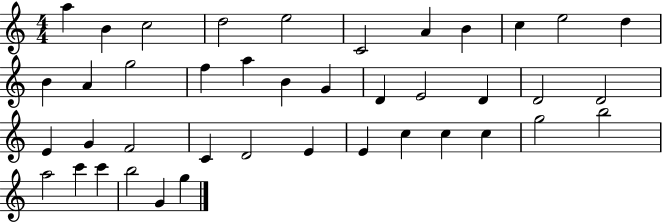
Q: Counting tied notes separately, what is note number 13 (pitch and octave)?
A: A4